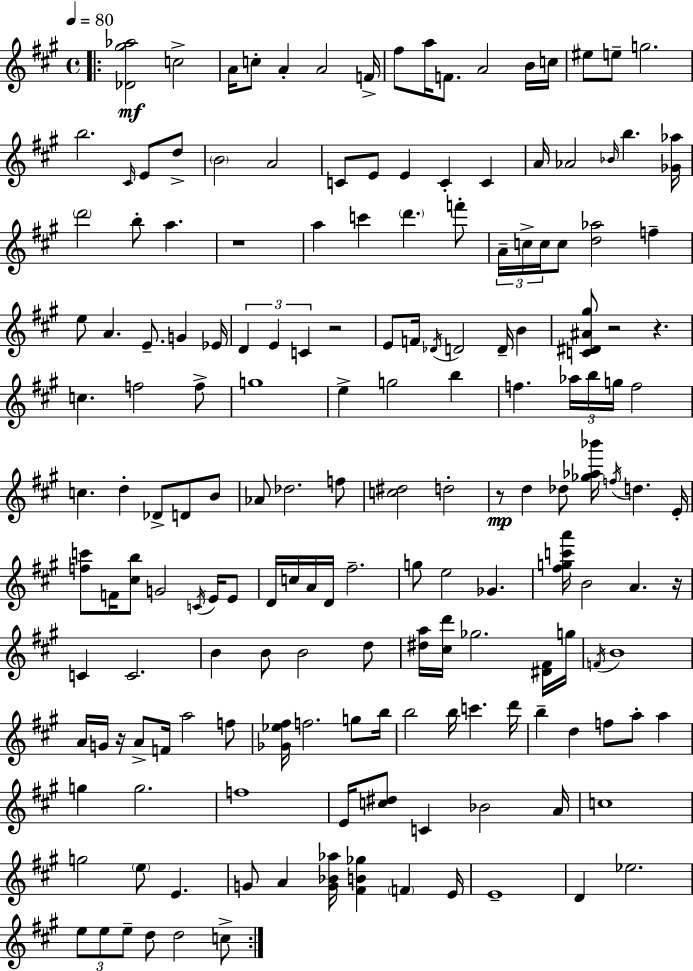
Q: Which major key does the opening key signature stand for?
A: A major